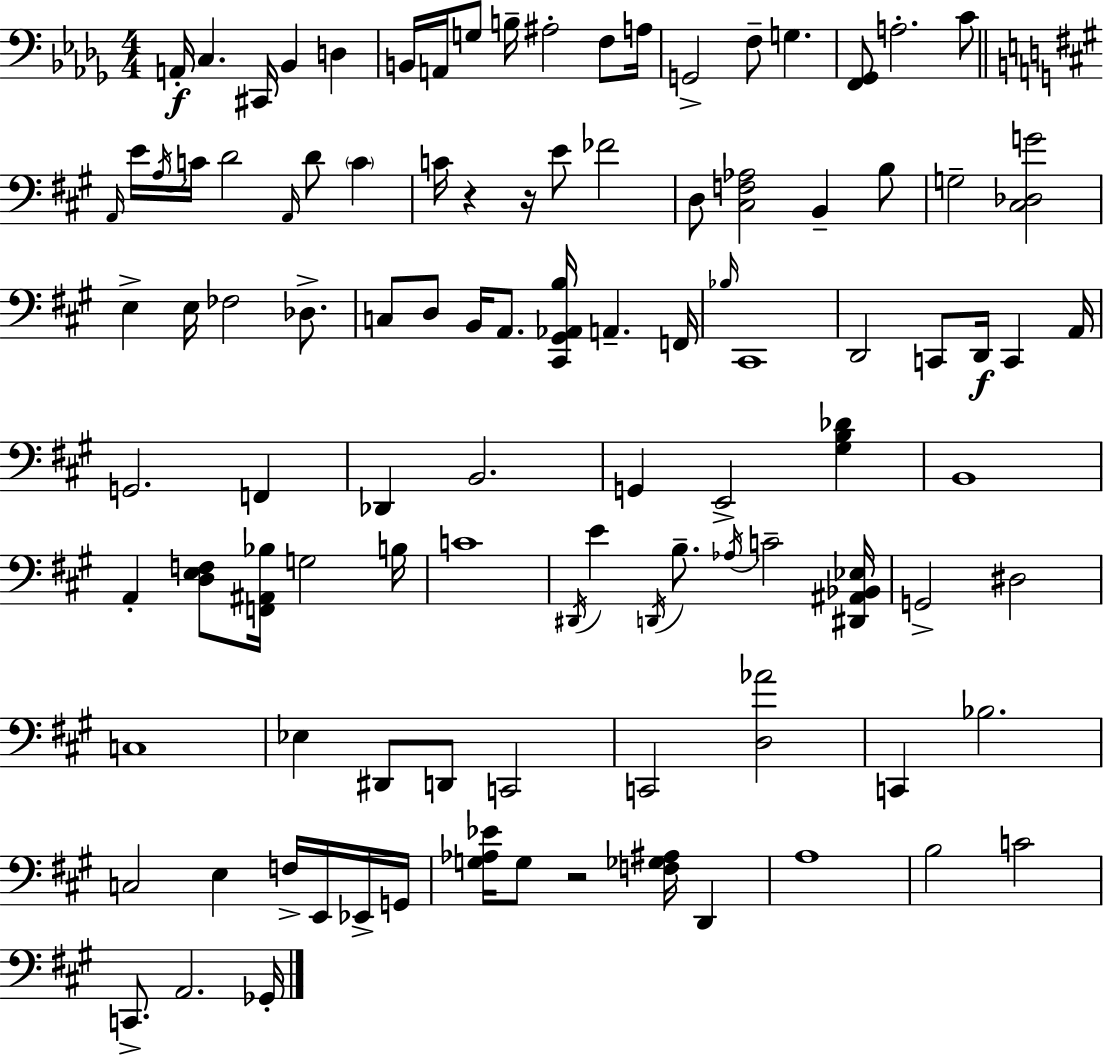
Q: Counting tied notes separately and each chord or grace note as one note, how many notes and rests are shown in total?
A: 104